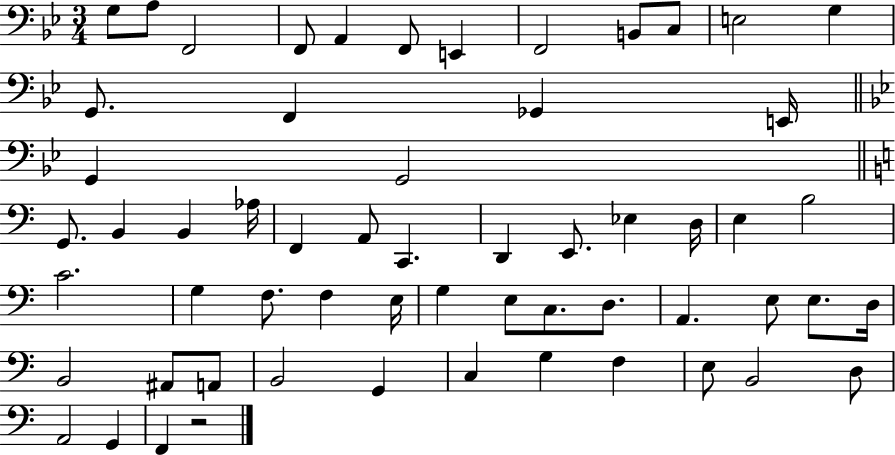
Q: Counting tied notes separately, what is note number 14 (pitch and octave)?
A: F2